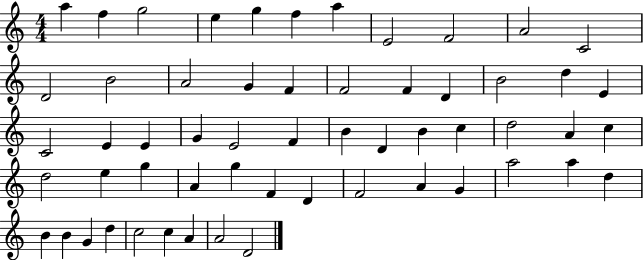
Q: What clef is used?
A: treble